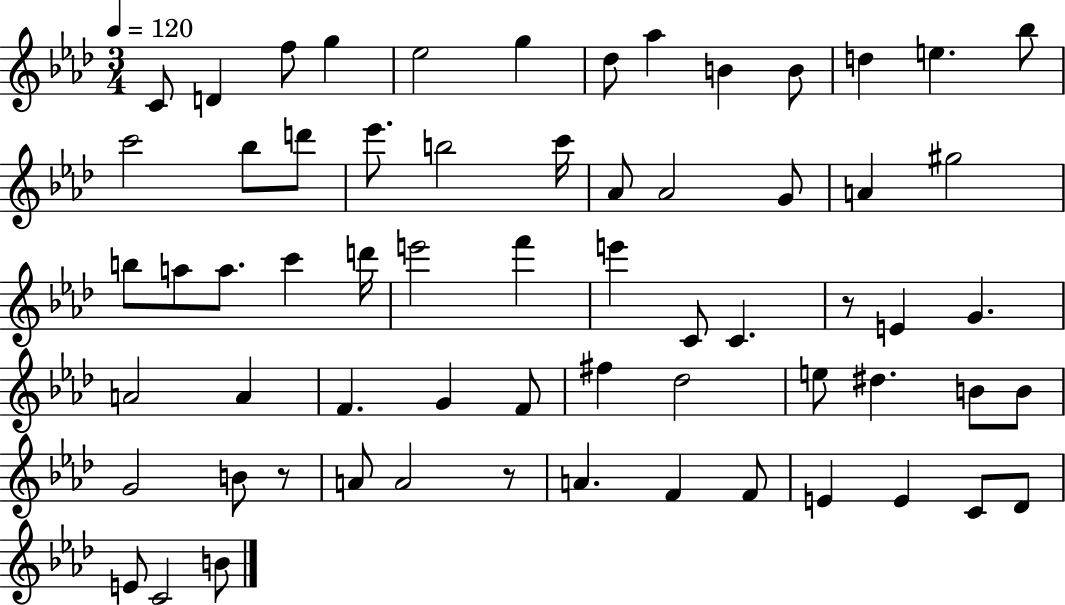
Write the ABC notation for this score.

X:1
T:
M:3/4
L:1/8
Q:1/4=120
K:Ab
C =D2 f g2 | e4 g2 | d a2 =B2 =B | =d2 =e3 b |
c'4 b =d' | e'3/2 =b4 c'/2 | A A4 G | =A2 ^g4 |
=b =a =a3/2 c'2 =d'/2 | =e'4 f'2 | =e'2 C C3 | z =E2 G3 |
=A4 =A2 | F3 G2 F | ^f2 d4 | =e ^d3 =B =B |
G4 =B z | =A =A4 z | =A3 F2 F | =E2 =E2 C D |
=E C4 =B |]